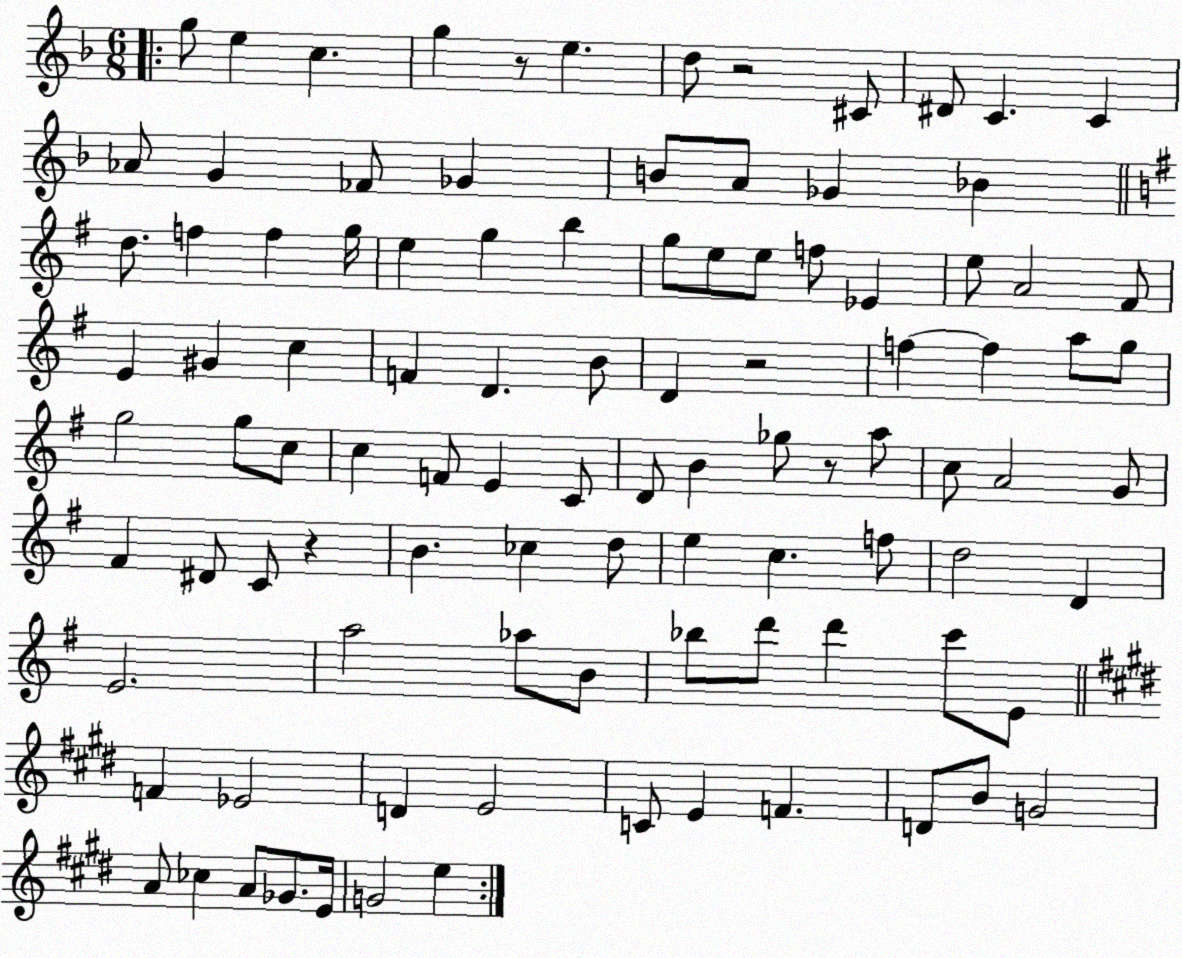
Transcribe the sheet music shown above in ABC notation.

X:1
T:
M:6/8
L:1/8
K:F
|: g e2 c3 | g2 z e3 | d z4 ^C | ^D C3 C2 |
_A G2 _F _G2 | =B A _G2 _B2 ||
K:G
d3/2 =f2 =f2 g/2 | e2 g2 b2 | g e e =f _E2 | e A4 F |
E2 ^G2 c2 | =F2 D3 B | D2 z4 | =f2- =f2 a g |
g4 g c | c2 =F E2 C | D B2 _g z a | c A4 G |
F2 ^D C z2 | B3 _c2 d | e2 c3 =f | d4 D2 |
E6 | a4 _a B | _b d' d'2 c' E ||
K:E
=F2 _E4 | =D2 E4 | =C E2 =F3 | =D B =G4 |
A _c2 A _G3/2 E/2 | =G4 e2 :|